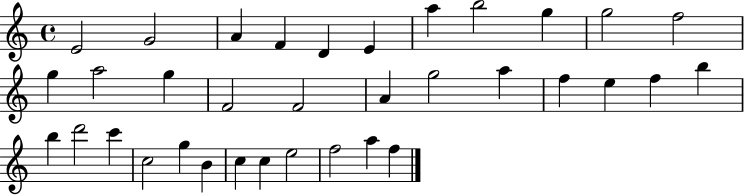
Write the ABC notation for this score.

X:1
T:
M:C
L:1/8
K:C
E4 G4 | A2 F2 D2 E2 | a2 b4 g2 | g4 f4 |
g2 a4 g2 | F4 F4 | A2 g4 a2 | f2 e2 f2 b2 |
b2 d'4 c'2 | c4 g2 B2 | c2 c2 e4 | f4 a2 f2 |]